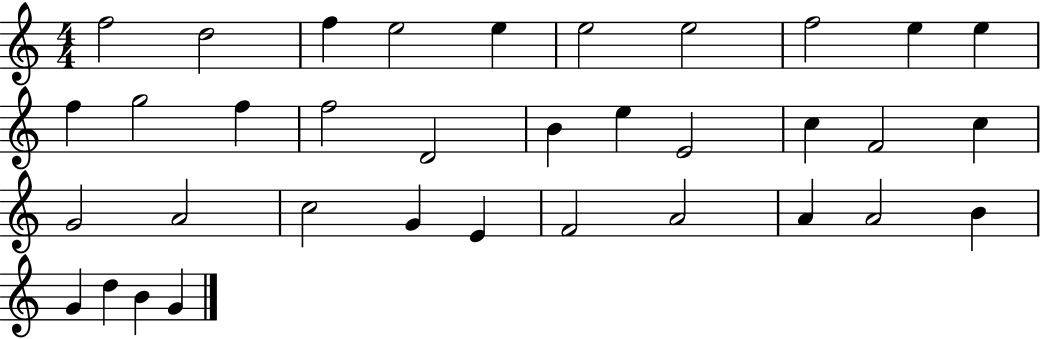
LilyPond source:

{
  \clef treble
  \numericTimeSignature
  \time 4/4
  \key c \major
  f''2 d''2 | f''4 e''2 e''4 | e''2 e''2 | f''2 e''4 e''4 | \break f''4 g''2 f''4 | f''2 d'2 | b'4 e''4 e'2 | c''4 f'2 c''4 | \break g'2 a'2 | c''2 g'4 e'4 | f'2 a'2 | a'4 a'2 b'4 | \break g'4 d''4 b'4 g'4 | \bar "|."
}